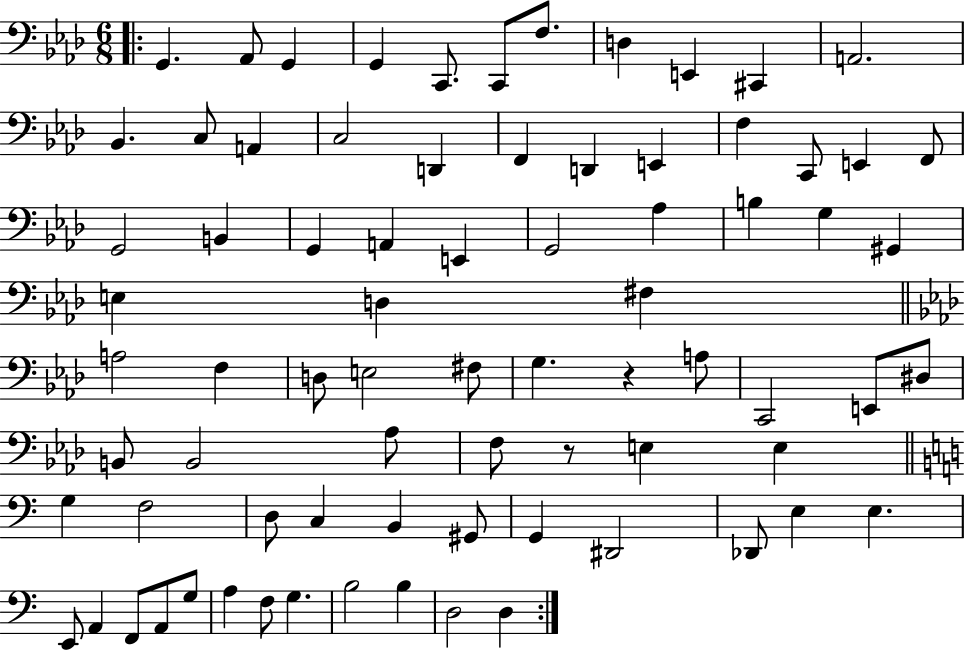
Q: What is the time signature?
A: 6/8